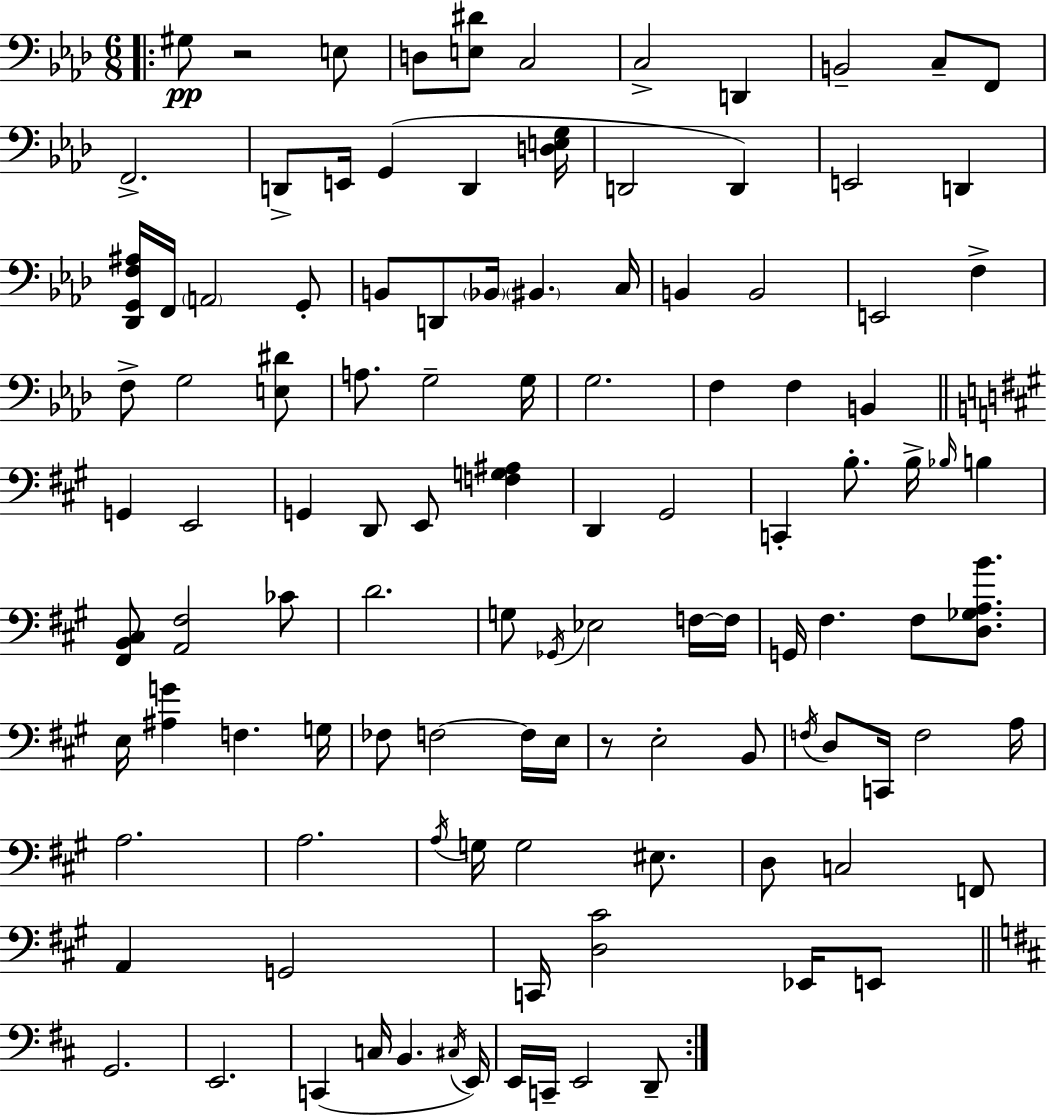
G#3/e R/h E3/e D3/e [E3,D#4]/e C3/h C3/h D2/q B2/h C3/e F2/e F2/h. D2/e E2/s G2/q D2/q [D3,E3,G3]/s D2/h D2/q E2/h D2/q [Db2,G2,F3,A#3]/s F2/s A2/h G2/e B2/e D2/e Bb2/s B#2/q. C3/s B2/q B2/h E2/h F3/q F3/e G3/h [E3,D#4]/e A3/e. G3/h G3/s G3/h. F3/q F3/q B2/q G2/q E2/h G2/q D2/e E2/e [F3,G3,A#3]/q D2/q G#2/h C2/q B3/e. B3/s {Bb3/s} B3/q [F#2,B2,C#3]/e [A2,F#3]/h Cb4/e D4/h. G3/e {Gb2/s} Eb3/h F3/s F3/s G2/s F#3/q. F#3/e [D3,Gb3,A3,B4]/e. E3/s [A#3,G4]/q F3/q. G3/s Fb3/e F3/h F3/s E3/s R/e E3/h B2/e {F3/s} D3/e C2/s F3/h A3/s A3/h. A3/h. {A3/s} G3/s G3/h E#3/e. D3/e C3/h F2/e A2/q G2/h C2/s [D3,C#4]/h Eb2/s E2/e G2/h. E2/h. C2/q C3/s B2/q. {C#3/s} E2/s E2/s C2/s E2/h D2/e